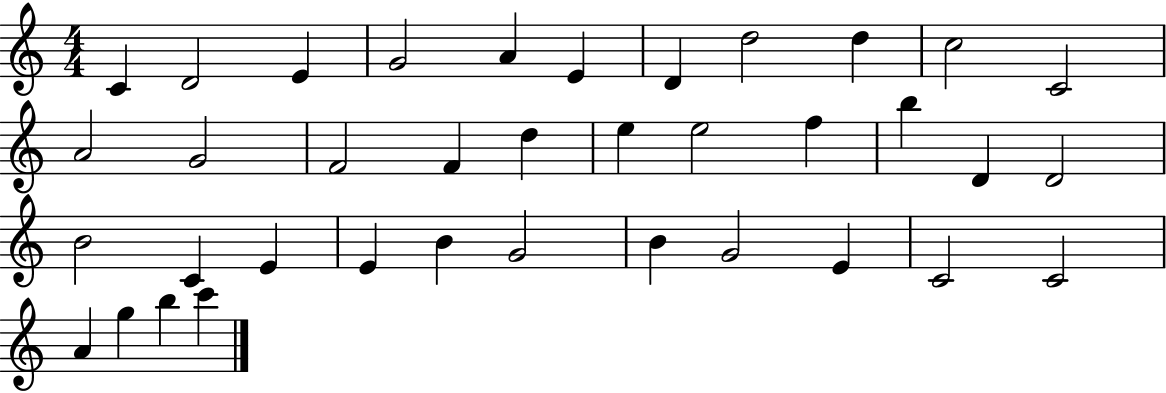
C4/q D4/h E4/q G4/h A4/q E4/q D4/q D5/h D5/q C5/h C4/h A4/h G4/h F4/h F4/q D5/q E5/q E5/h F5/q B5/q D4/q D4/h B4/h C4/q E4/q E4/q B4/q G4/h B4/q G4/h E4/q C4/h C4/h A4/q G5/q B5/q C6/q